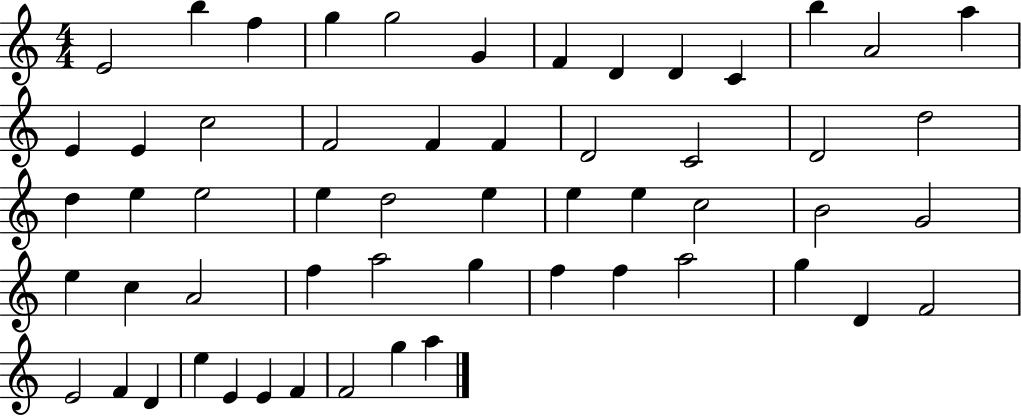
E4/h B5/q F5/q G5/q G5/h G4/q F4/q D4/q D4/q C4/q B5/q A4/h A5/q E4/q E4/q C5/h F4/h F4/q F4/q D4/h C4/h D4/h D5/h D5/q E5/q E5/h E5/q D5/h E5/q E5/q E5/q C5/h B4/h G4/h E5/q C5/q A4/h F5/q A5/h G5/q F5/q F5/q A5/h G5/q D4/q F4/h E4/h F4/q D4/q E5/q E4/q E4/q F4/q F4/h G5/q A5/q